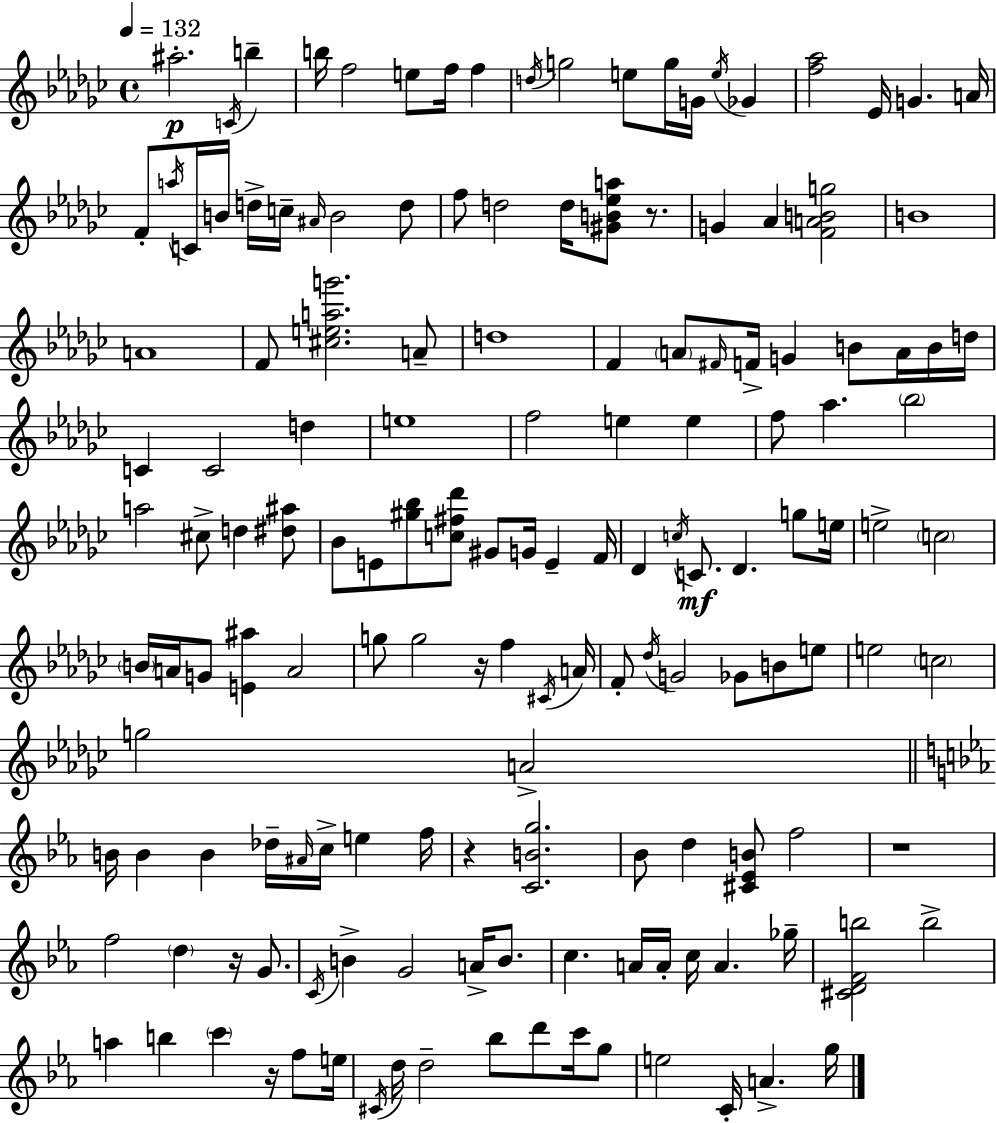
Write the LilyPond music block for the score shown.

{
  \clef treble
  \time 4/4
  \defaultTimeSignature
  \key ees \minor
  \tempo 4 = 132
  ais''2.-.\p \acciaccatura { c'16 } b''4-- | b''16 f''2 e''8 f''16 f''4 | \acciaccatura { d''16 } g''2 e''8 g''16 g'16 \acciaccatura { e''16 } ges'4 | <f'' aes''>2 ees'16 g'4. a'16 | \break f'8-. \acciaccatura { a''16 } c'16 b'16 d''16-> c''16-- \grace { ais'16 } b'2 d''8 | f''8 d''2 d''16 <gis' b' ees'' a''>8 r8. | g'4 aes'4 <f' a' b' g''>2 | b'1 | \break a'1 | f'8 <cis'' e'' a'' g'''>2. a'8-- | d''1 | f'4 \parenthesize a'8 \grace { fis'16 } f'16-> g'4 b'8 a'16 b'16 d''16 | \break c'4 c'2 d''4 | e''1 | f''2 e''4 e''4 | f''8 aes''4. \parenthesize bes''2 | \break a''2 cis''8-> d''4 <dis'' ais''>8 | bes'8 e'8 <gis'' bes''>8 <c'' fis'' des'''>8 gis'8 g'16 e'4-- f'16 | des'4 \acciaccatura { c''16 } c'8.\mf des'4. g''8 e''16 | e''2-> \parenthesize c''2 | \break \parenthesize b'16 a'16 g'8 <e' ais''>4 a'2 | g''8 g''2 r16 f''4 \acciaccatura { cis'16 } a'16 | f'8-. \acciaccatura { des''16 } g'2 ges'8 b'8 e''8 | e''2 \parenthesize c''2 | \break g''2 a'2-> | \bar "||" \break \key ees \major b'16 b'4 b'4 des''16-- \grace { ais'16 } c''16-> e''4 f''16 | r4 <c' b' g''>2. | bes'8 d''4 <cis' ees' b'>8 f''2 | r1 | \break f''2 \parenthesize d''4 r16 g'8. | \acciaccatura { c'16 } b'4-> g'2 a'16-> b'8. | c''4. a'16 a'16-. c''16 a'4. ges''16-- | <cis' d' f' b''>2 b''2-> | \break a''4 b''4 \parenthesize c'''4 r16 f''8 e''16 | \acciaccatura { cis'16 } d''16 d''2-- bes''8 d'''8 c'''16 g''8 | e''2 c'16-. a'4.-> g''16 | \bar "|."
}